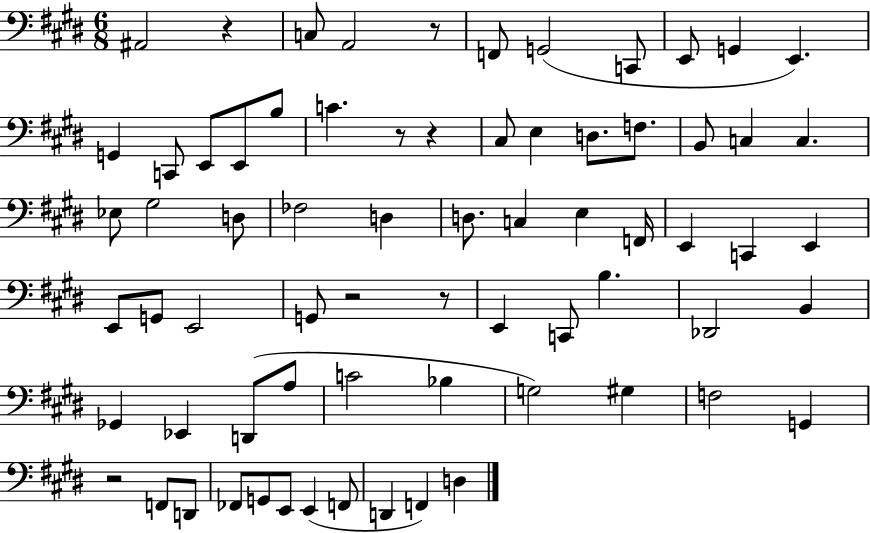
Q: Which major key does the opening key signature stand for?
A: E major